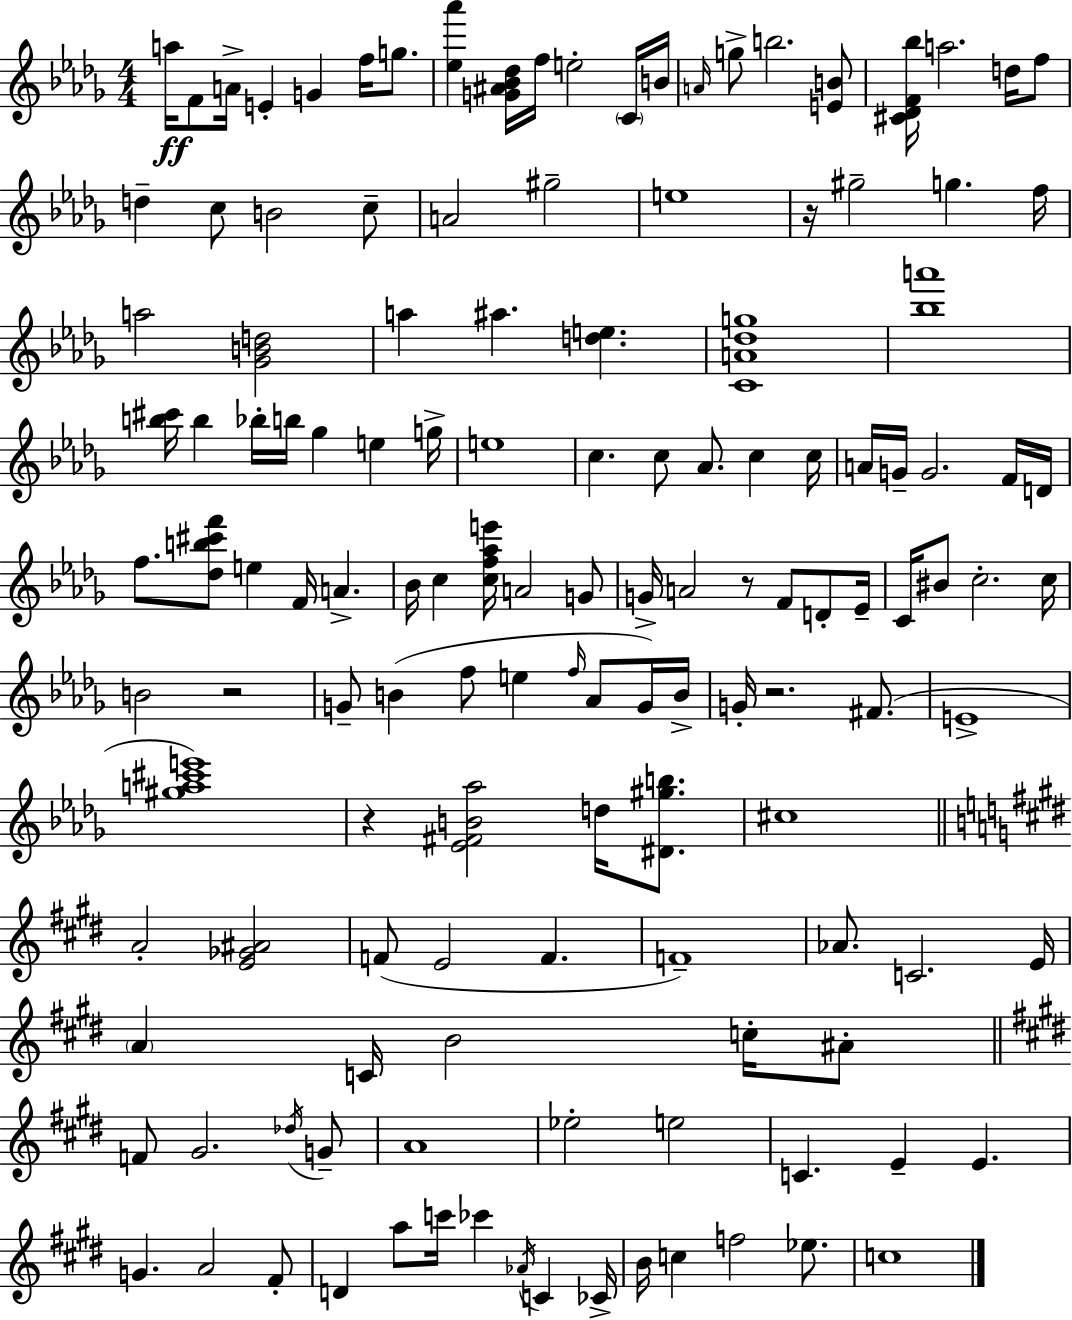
{
  \clef treble
  \numericTimeSignature
  \time 4/4
  \key bes \minor
  a''16\ff f'8 a'16-> e'4-. g'4 f''16 g''8. | <ees'' aes'''>4 <g' ais' bes' des''>16 f''16 e''2-. \parenthesize c'16 b'16 | \grace { a'16 } g''8-> b''2. <e' b'>8 | <cis' des' f' bes''>16 a''2. d''16 f''8 | \break d''4-- c''8 b'2 c''8-- | a'2 gis''2-- | e''1 | r16 gis''2-- g''4. f''16 | \break a''2 <ges' b' d''>2 | a''4 ais''4. <d'' e''>4. | <c' a' des'' g''>1 | <bes'' a'''>1 | \break <b'' cis'''>16 b''4 bes''16-. b''16 ges''4 e''4 g''16-> | e''1 | c''4. c''8 aes'8. c''4 c''16 | a'16 g'16-- g'2. f'16 d'16 | \break f''8. <des'' b'' cis''' f'''>8 e''4 f'16 a'4.-> | bes'16 c''4 <c'' f'' aes'' e'''>16 a'2 g'8 | g'16-> a'2 r8 f'8 d'8-. ees'16-- | c'16 bis'8 c''2.-. c''16 | \break b'2 r2 | g'8-- b'4( f''8 e''4 \grace { f''16 } aes'8 g'16) b'16-> | g'16-. r2. fis'8.( | e'1-> | \break <gis'' a'' cis''' e'''>1) | r4 <ees' fis' b' aes''>2 d''16 <dis' gis'' b''>8. | cis''1 | \bar "||" \break \key e \major a'2-. <e' ges' ais'>2 | f'8( e'2 f'4. | f'1--) | aes'8. c'2. e'16 | \break \parenthesize a'4 c'16 b'2 c''16-. ais'8-. | \bar "||" \break \key e \major f'8 gis'2. \acciaccatura { des''16 } g'8-- | a'1 | ees''2-. e''2 | c'4. e'4-- e'4. | \break g'4. a'2 fis'8-. | d'4 a''8 c'''16 ces'''4 \acciaccatura { aes'16 } c'4 ces'16-> | b'16 c''4 f''2 ees''8. | c''1 | \break \bar "|."
}